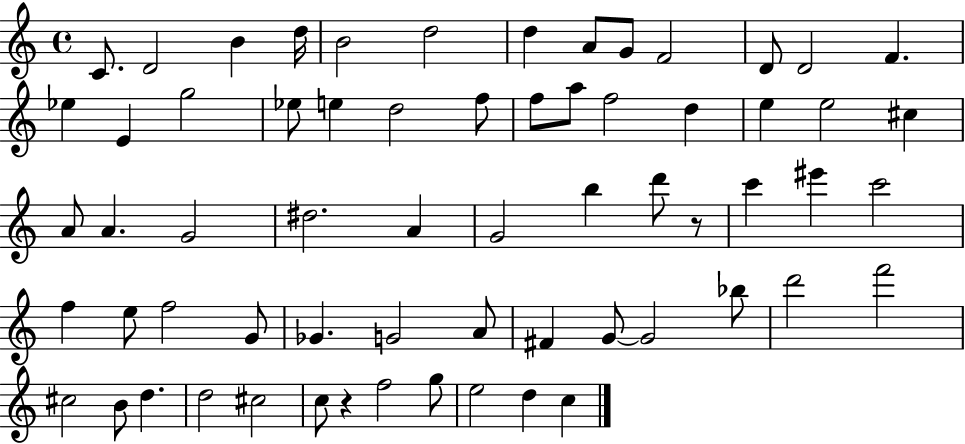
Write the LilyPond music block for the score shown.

{
  \clef treble
  \time 4/4
  \defaultTimeSignature
  \key c \major
  c'8. d'2 b'4 d''16 | b'2 d''2 | d''4 a'8 g'8 f'2 | d'8 d'2 f'4. | \break ees''4 e'4 g''2 | ees''8 e''4 d''2 f''8 | f''8 a''8 f''2 d''4 | e''4 e''2 cis''4 | \break a'8 a'4. g'2 | dis''2. a'4 | g'2 b''4 d'''8 r8 | c'''4 eis'''4 c'''2 | \break f''4 e''8 f''2 g'8 | ges'4. g'2 a'8 | fis'4 g'8~ g'2 bes''8 | d'''2 f'''2 | \break cis''2 b'8 d''4. | d''2 cis''2 | c''8 r4 f''2 g''8 | e''2 d''4 c''4 | \break \bar "|."
}